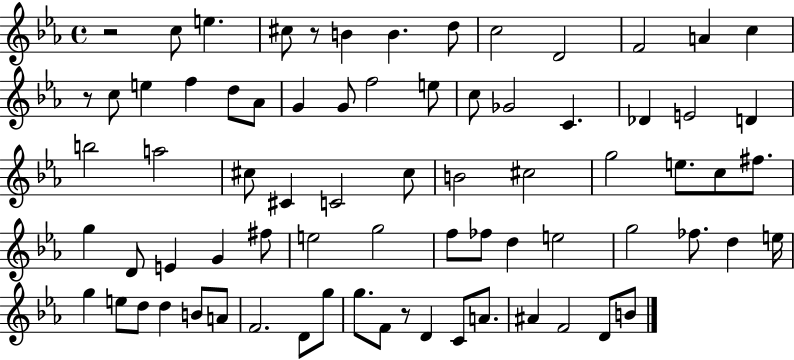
{
  \clef treble
  \time 4/4
  \defaultTimeSignature
  \key ees \major
  r2 c''8 e''4. | cis''8 r8 b'4 b'4. d''8 | c''2 d'2 | f'2 a'4 c''4 | \break r8 c''8 e''4 f''4 d''8 aes'8 | g'4 g'8 f''2 e''8 | c''8 ges'2 c'4. | des'4 e'2 d'4 | \break b''2 a''2 | cis''8 cis'4 c'2 cis''8 | b'2 cis''2 | g''2 e''8. c''8 fis''8. | \break g''4 d'8 e'4 g'4 fis''8 | e''2 g''2 | f''8 fes''8 d''4 e''2 | g''2 fes''8. d''4 e''16 | \break g''4 e''8 d''8 d''4 b'8 a'8 | f'2. d'8 g''8 | g''8. f'8 r8 d'4 c'8 a'8. | ais'4 f'2 d'8 b'8 | \break \bar "|."
}